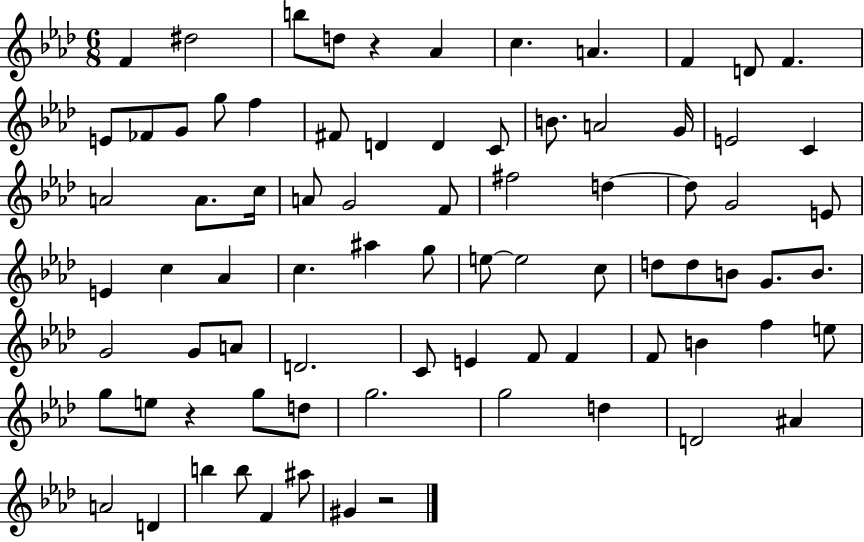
{
  \clef treble
  \numericTimeSignature
  \time 6/8
  \key aes \major
  f'4 dis''2 | b''8 d''8 r4 aes'4 | c''4. a'4. | f'4 d'8 f'4. | \break e'8 fes'8 g'8 g''8 f''4 | fis'8 d'4 d'4 c'8 | b'8. a'2 g'16 | e'2 c'4 | \break a'2 a'8. c''16 | a'8 g'2 f'8 | fis''2 d''4~ | d''8 g'2 e'8 | \break e'4 c''4 aes'4 | c''4. ais''4 g''8 | e''8~ e''2 c''8 | d''8 d''8 b'8 g'8. b'8. | \break g'2 g'8 a'8 | d'2. | c'8 e'4 f'8 f'4 | f'8 b'4 f''4 e''8 | \break g''8 e''8 r4 g''8 d''8 | g''2. | g''2 d''4 | d'2 ais'4 | \break a'2 d'4 | b''4 b''8 f'4 ais''8 | gis'4 r2 | \bar "|."
}